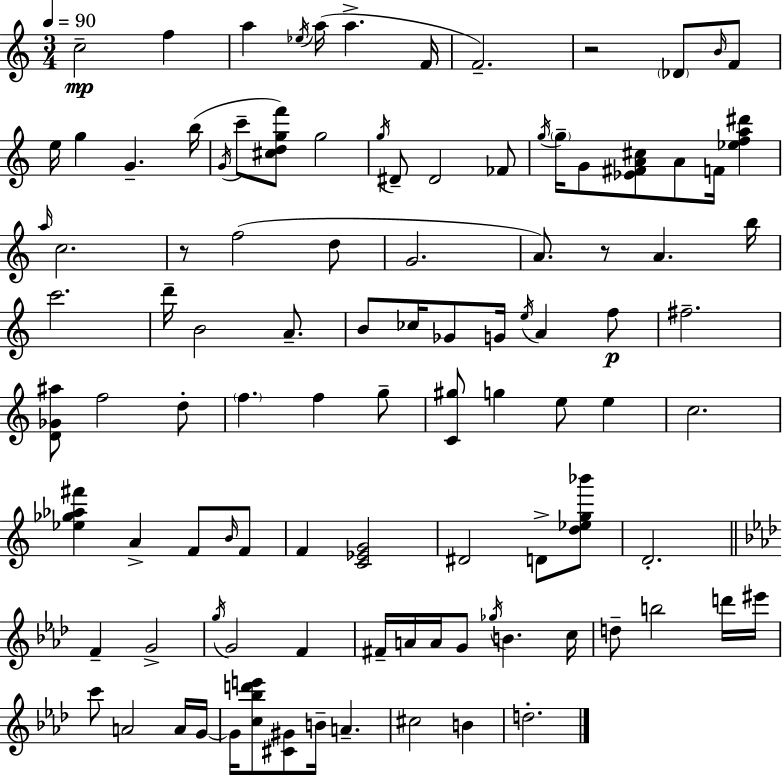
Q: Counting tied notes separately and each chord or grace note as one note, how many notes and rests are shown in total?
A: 103